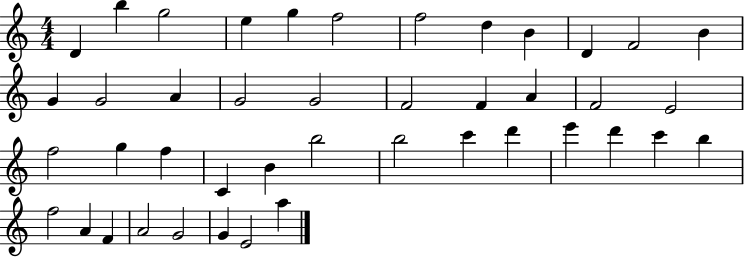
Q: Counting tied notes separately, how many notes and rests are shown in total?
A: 43